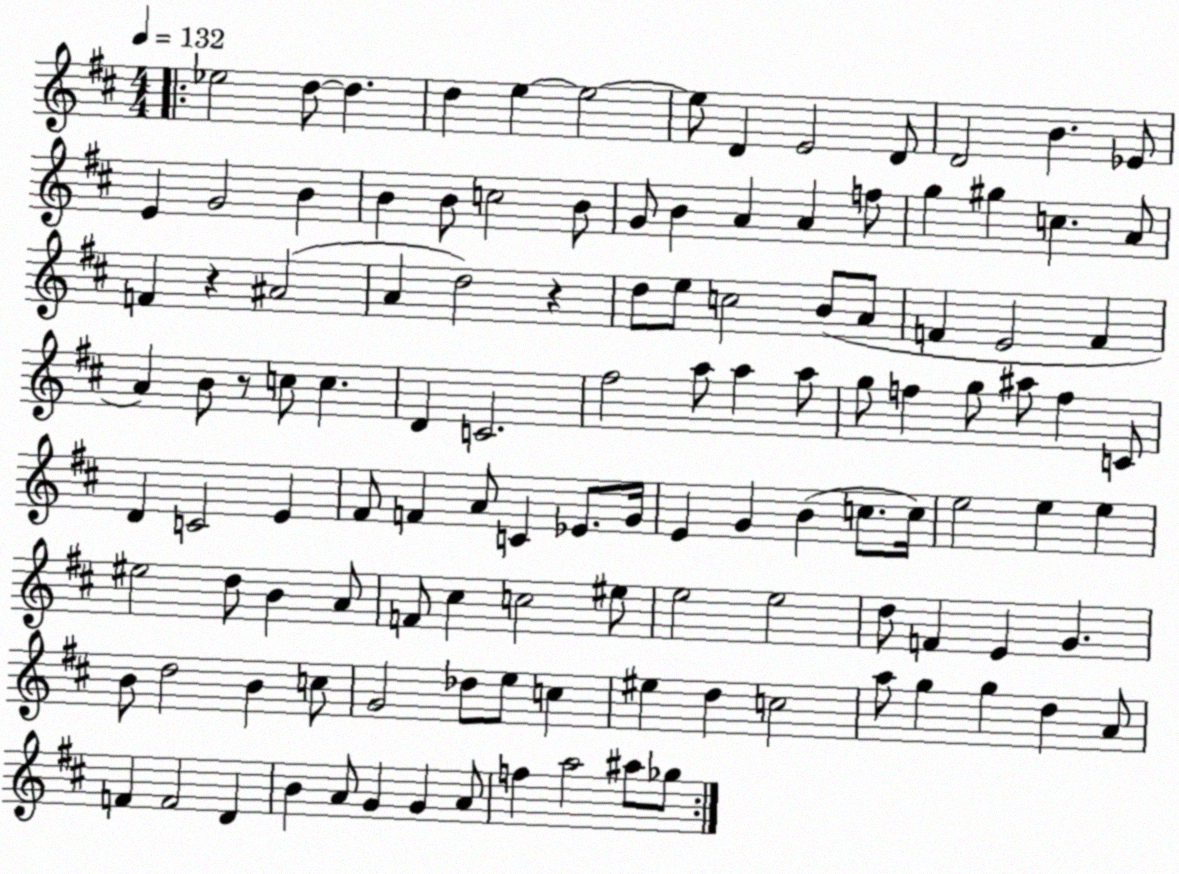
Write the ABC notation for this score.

X:1
T:
M:4/4
L:1/8
Q:1/4=132
K:D
|: _e4 d- d3 | d2 e2- e4- | e D2 E4 D | D4 B3 _E |
E2 G4 B2 | B2 B =c4 B | G B2 A2 A2 =f | g2 ^g2 =c3 A |
=F2 z2 (^A4 | A2 d4) z2 | d e =c4 (B A | =F2 E4 =F2 |
A2) B z =c =c3 | D2 =C6 | f4 a a2 a | g =f2 g ^a =f2 =C |
D2 =C4 E2 | F =F2 A =C2 _E3/2 G/2 | E2 G2 (B2 =c3/2 =c/2) | e4 e2 e2 |
^e4 d B2 A | =F c2 =c4 ^e | e4 e4 | d =F2 E2 G3 |
B d4 B2 =c | G4 _d e =c2 | ^e2 d2 =c4 | a g2 g2 d2 A |
=F2 =F4 D2 | B2 A G2 G2 A | =f2 a4 ^a _g :|